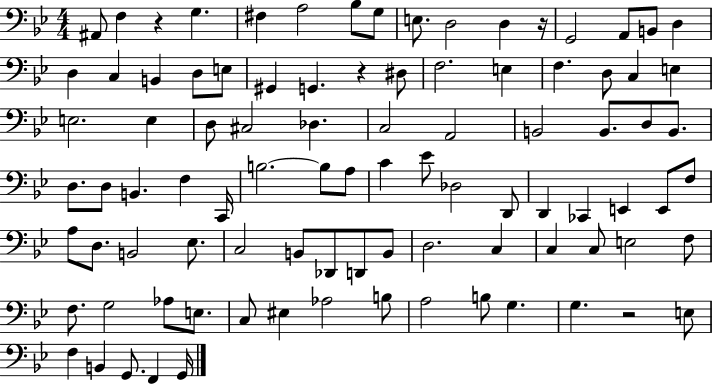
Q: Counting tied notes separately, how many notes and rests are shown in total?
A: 93